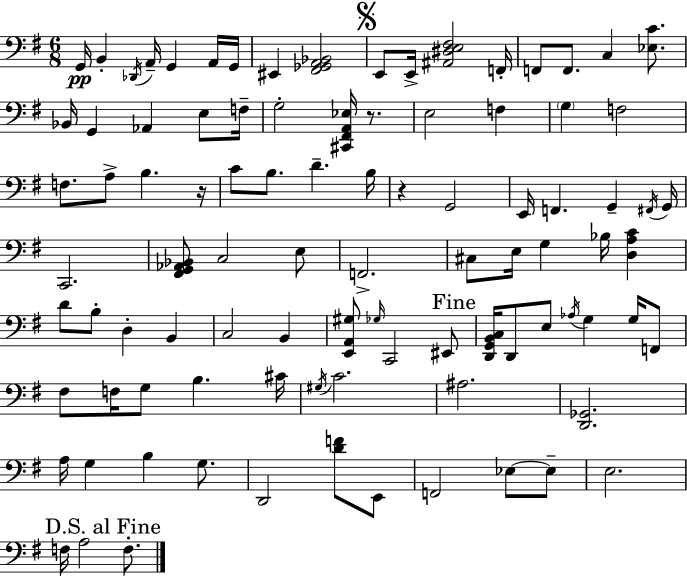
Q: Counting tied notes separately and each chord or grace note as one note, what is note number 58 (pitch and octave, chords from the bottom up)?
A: [E2,A2,G#3]